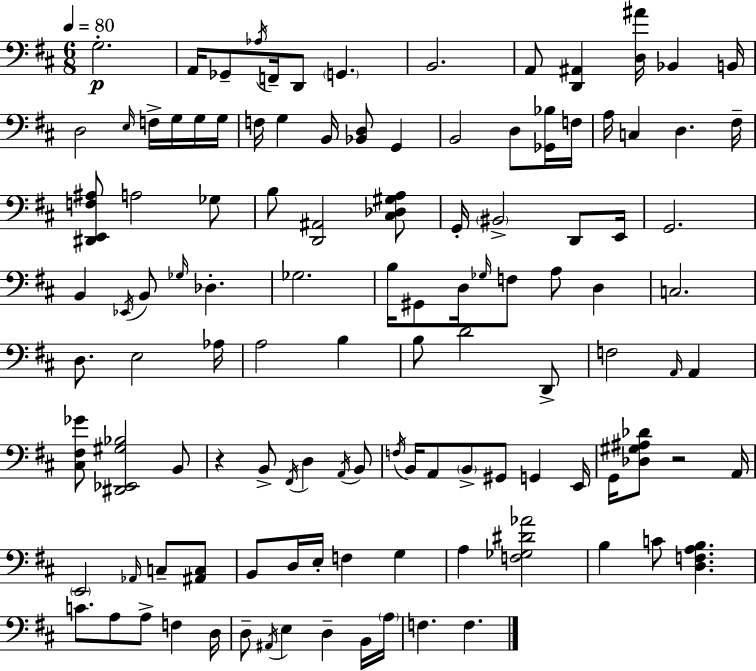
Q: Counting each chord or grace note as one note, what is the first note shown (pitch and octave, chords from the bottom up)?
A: G3